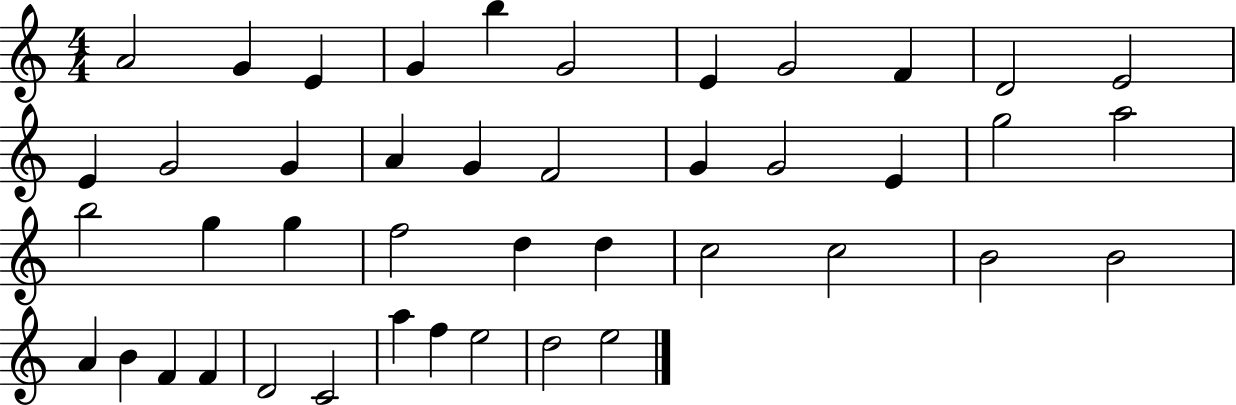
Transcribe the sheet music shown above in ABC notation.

X:1
T:
M:4/4
L:1/8
K:C
A4 G2 E2 | G2 b2 G4 | E2 G4 F2 | D4 E4 |
E2 G4 G2 | A2 G2 F4 | G2 G4 E2 | g4 a4 |
b4 g2 g2 | f4 d2 d2 | c4 c4 | B4 B4 |
A2 B2 F2 F2 | D4 C4 | a2 f2 e4 | d4 e4 |]